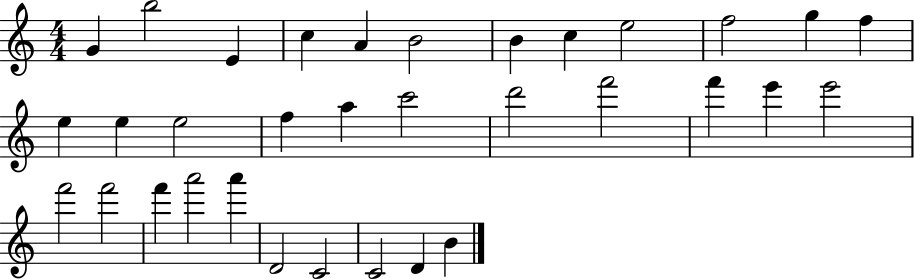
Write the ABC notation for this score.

X:1
T:
M:4/4
L:1/8
K:C
G2 b4 E2 | c2 A2 B4 | B2 c2 e4 | f4 g2 f2 |
e2 e2 e4 | f2 a2 c'4 | d'4 f'4 | f'2 e'2 e'4 |
f'4 f'4 | f'2 a'4 a'2 | D4 C4 | C4 D2 B2 |]